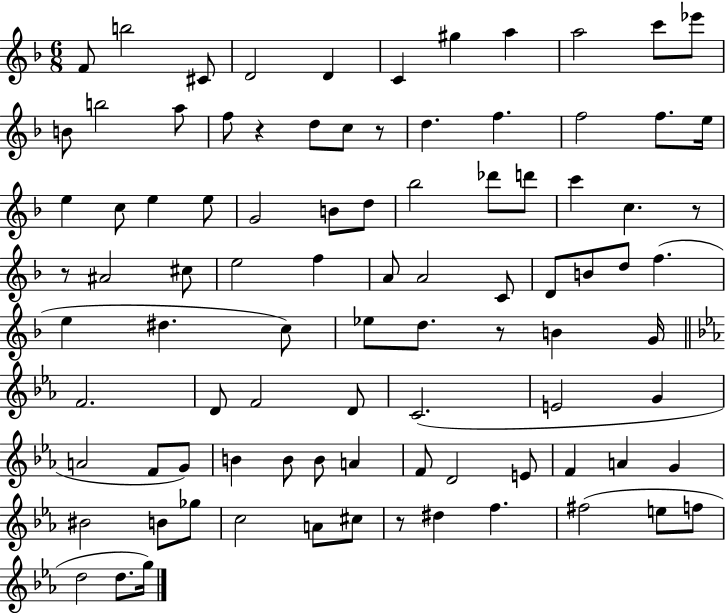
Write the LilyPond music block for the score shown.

{
  \clef treble
  \numericTimeSignature
  \time 6/8
  \key f \major
  f'8 b''2 cis'8 | d'2 d'4 | c'4 gis''4 a''4 | a''2 c'''8 ees'''8 | \break b'8 b''2 a''8 | f''8 r4 d''8 c''8 r8 | d''4. f''4. | f''2 f''8. e''16 | \break e''4 c''8 e''4 e''8 | g'2 b'8 d''8 | bes''2 des'''8 d'''8 | c'''4 c''4. r8 | \break r8 ais'2 cis''8 | e''2 f''4 | a'8 a'2 c'8 | d'8 b'8 d''8 f''4.( | \break e''4 dis''4. c''8) | ees''8 d''8. r8 b'4 g'16 | \bar "||" \break \key ees \major f'2. | d'8 f'2 d'8 | c'2.( | e'2 g'4 | \break a'2 f'8 g'8) | b'4 b'8 b'8 a'4 | f'8 d'2 e'8 | f'4 a'4 g'4 | \break bis'2 b'8 ges''8 | c''2 a'8 cis''8 | r8 dis''4 f''4. | fis''2( e''8 f''8 | \break d''2 d''8. g''16) | \bar "|."
}